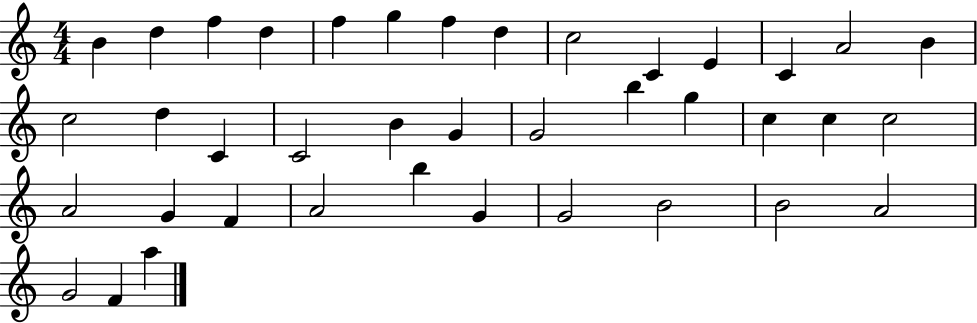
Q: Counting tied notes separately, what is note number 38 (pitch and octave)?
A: F4